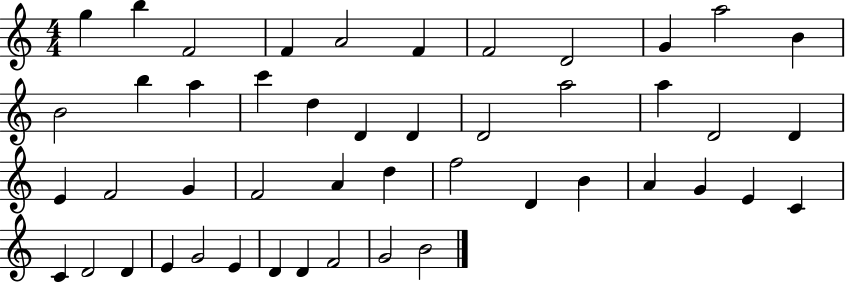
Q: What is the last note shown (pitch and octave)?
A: B4